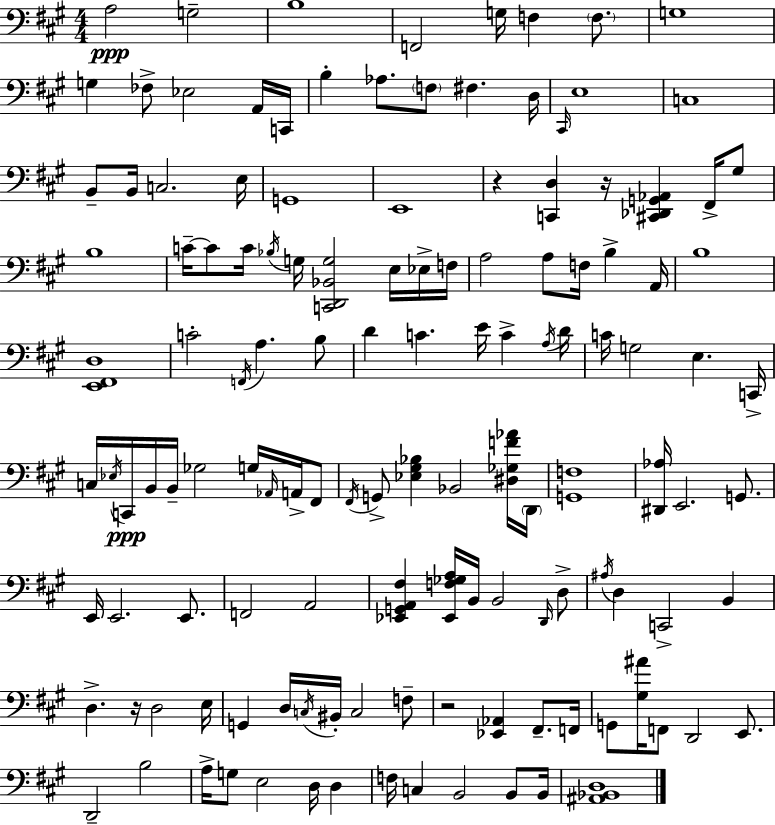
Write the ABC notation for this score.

X:1
T:
M:4/4
L:1/8
K:A clef=bass
!ppp!A,4 !tenuto!=G,4 | B,8 | =F,,4 =G,/2 =F,2 =F,3/2 | =G,8 |
=G,2 !accent!_F, _E,4 A,,/2 =C,,/2 | .B,2 _A,3/2 =F, ^F,3 D,/2 | {C,,/2} E,8 | =C,8 |
!tenuto!B,, B,,/2 =C,6 E,/2 | =G,,8 | E,,8 | z2 [=C,,D,]2 z/2 [^C,,_D,,=G,,_A,,]2 !accent!F,,/2 ^G, |
B,8 | !tenuto!=C/2- =C =C/2 {/_B,/2} =G,/2 [=C,,D,,_B,,=G,]4 E,/2 !accent!_E,/2 =F,/2 | A,4 A, =F,/2 !accent!B,2 A,,/2 | B,8 |
[E,,F,,D,]8 | .=C4 {/=F,,/2} A,3 B, | D2 =C3 E/2 !accent!=C2 {/A,/2} D/2 | =C/2 =G,4 E,3 !accent!=C,,/2 |
=C,/2 {/_E,/2} !ppp!=C,,/2 B,,/2 !tenuto!B,,/2 _G,4 =G,/2 {_A,,/2} !accent!=A,,/2 F,, | {/F,,/2} !accent!=G,, [_E,^G,_B,]2 _B,,4 [^D,_G,=F_A]/2 =D,,/2 | [=G,,=F,]8 | [^D,,_A,]/2 E,,6 =G,,3/2 |
E,,/2 E,,6 E,,3/2 | =F,,4 A,,4 | [_E,,=G,,A,,F,]2 [_E,,=F,_G,A,]/2 B,,/2 B,,4 {D,,/2} !accent!D, | {/^A,/2} D,2 !accent!=C,,4 B,,2 |
!accent!D,3 z/2 D,4 E,/2 | =G,,2 D,/2 {/=C,/2} .^B,,/2 =C,4 !tenuto!=F, | z4 [_E,,_A,,]2 !tenuto!F,,3/2 =F,,/2 | =G,, [^G,^A]/2 =F,, D,,4 E,,3/2 |
!tenuto!D,,4 B,4 | !accent!A,/2 =G, E,4 D,/2 D,2 | =F,/2 =C,2 B,,4 B,, B,,/2 | [^A,,_B,,D,]8 |]